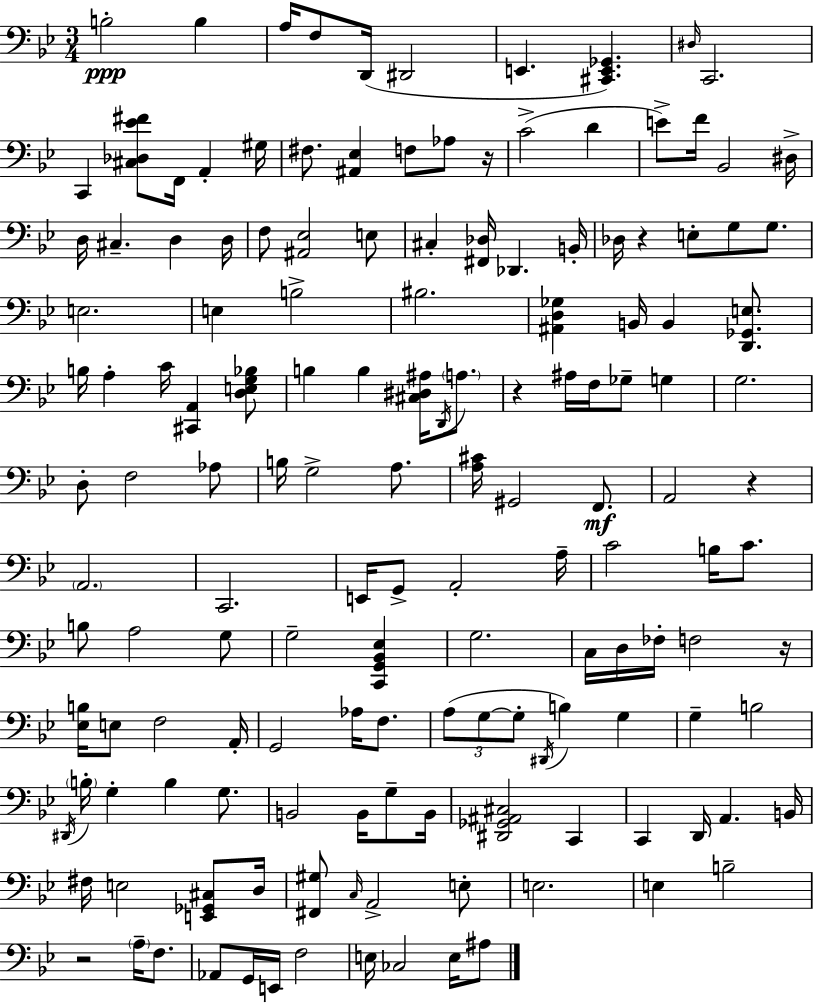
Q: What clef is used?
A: bass